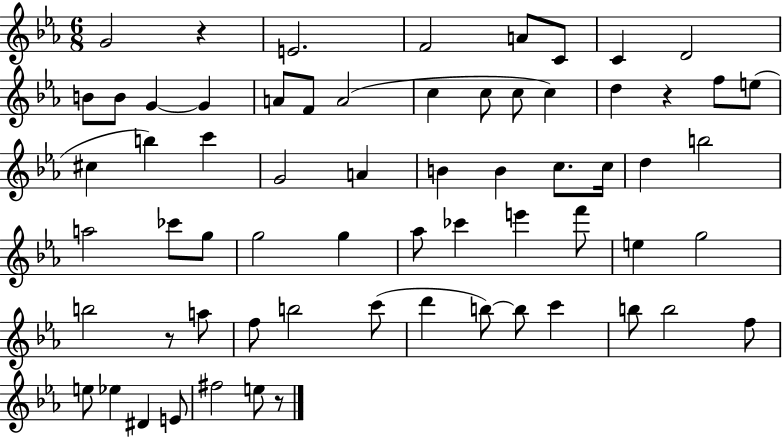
{
  \clef treble
  \numericTimeSignature
  \time 6/8
  \key ees \major
  g'2 r4 | e'2. | f'2 a'8 c'8 | c'4 d'2 | \break b'8 b'8 g'4~ g'4 | a'8 f'8 a'2( | c''4 c''8 c''8 c''4) | d''4 r4 f''8 e''8( | \break cis''4 b''4) c'''4 | g'2 a'4 | b'4 b'4 c''8. c''16 | d''4 b''2 | \break a''2 ces'''8 g''8 | g''2 g''4 | aes''8 ces'''4 e'''4 f'''8 | e''4 g''2 | \break b''2 r8 a''8 | f''8 b''2 c'''8( | d'''4 b''8~) b''8 c'''4 | b''8 b''2 f''8 | \break e''8 ees''4 dis'4 e'8 | fis''2 e''8 r8 | \bar "|."
}